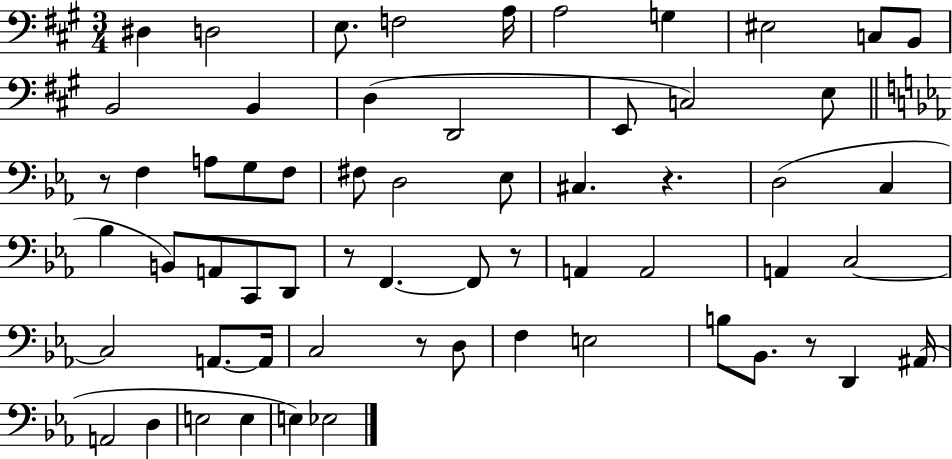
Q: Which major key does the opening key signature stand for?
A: A major